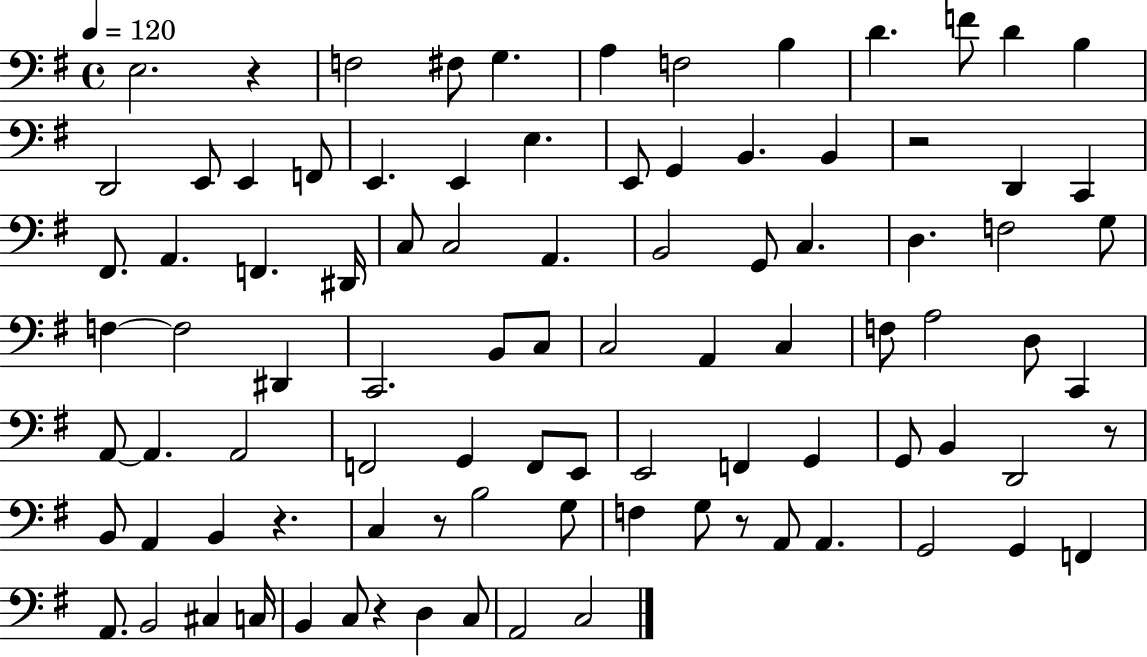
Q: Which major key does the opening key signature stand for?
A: G major